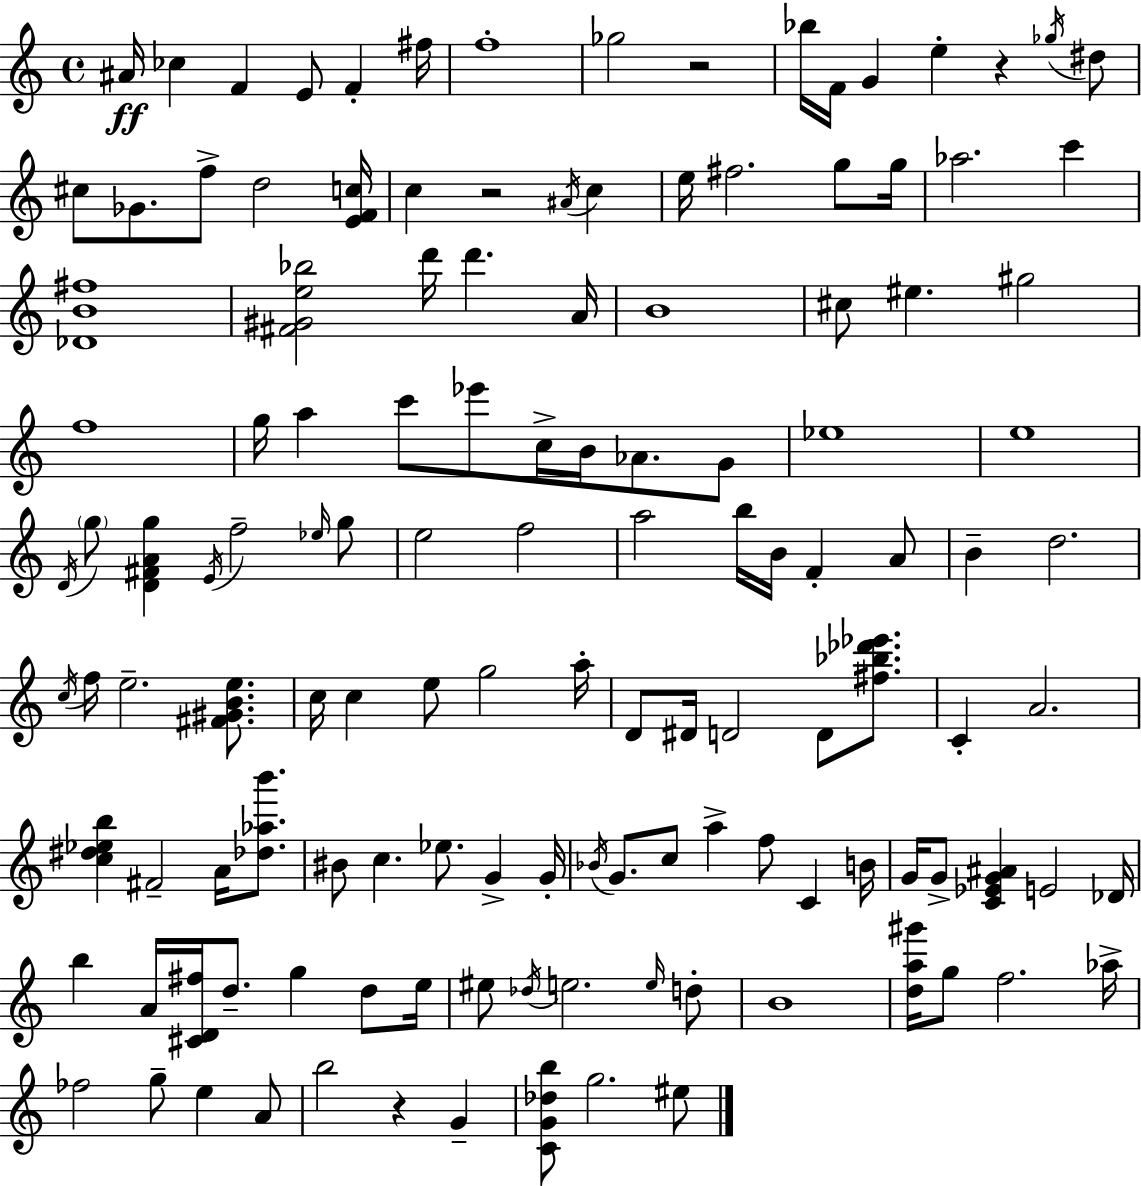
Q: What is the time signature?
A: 4/4